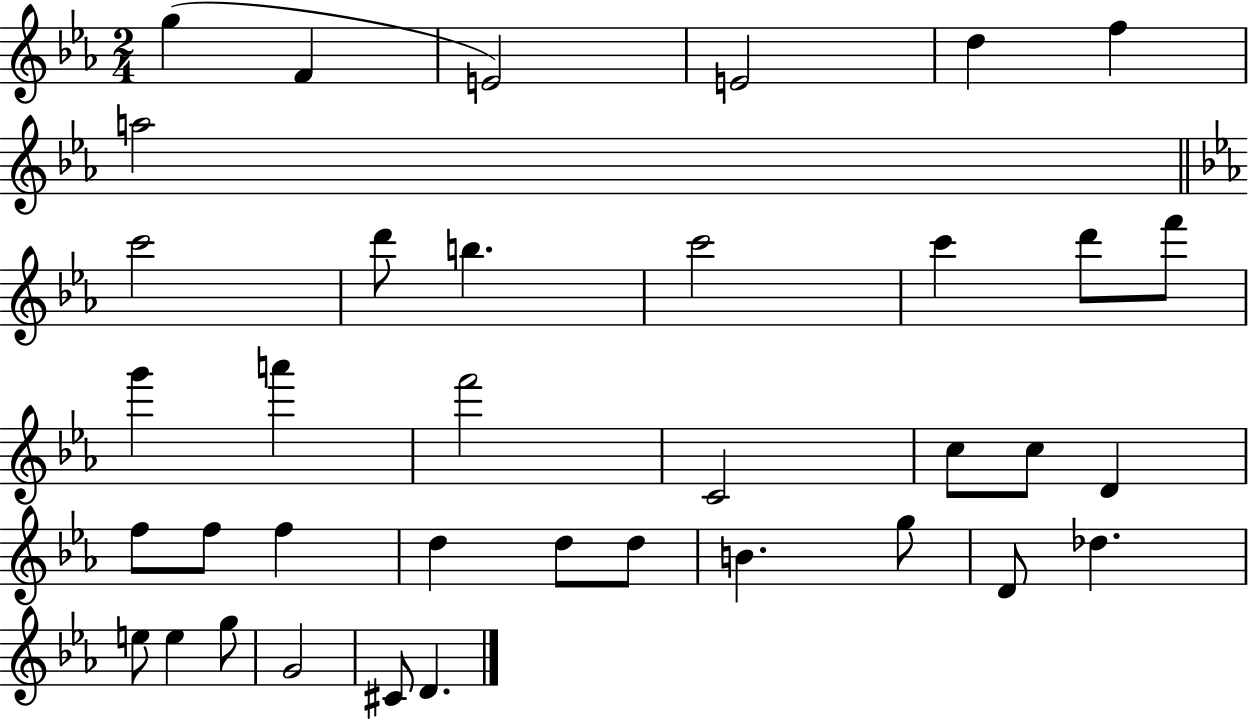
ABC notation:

X:1
T:
M:2/4
L:1/8
K:Eb
(g2 F2 | =E4) | =E4 | d2 f2 |
=a4 ||
K:Eb
c'4 | d' =b3 | c'4 | c'2 d' f' |
g'2 =a'2 | f'4 | C4 | c c D2 |
f f f2 | d2 d d | =B3 g | D _d3 |
=e =e2 g | G4 | ^C D3 |]